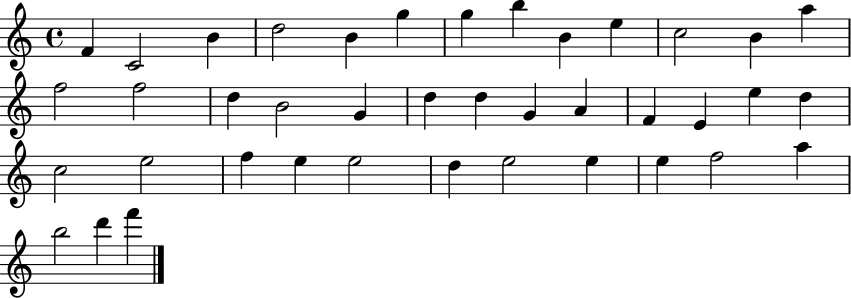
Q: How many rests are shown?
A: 0